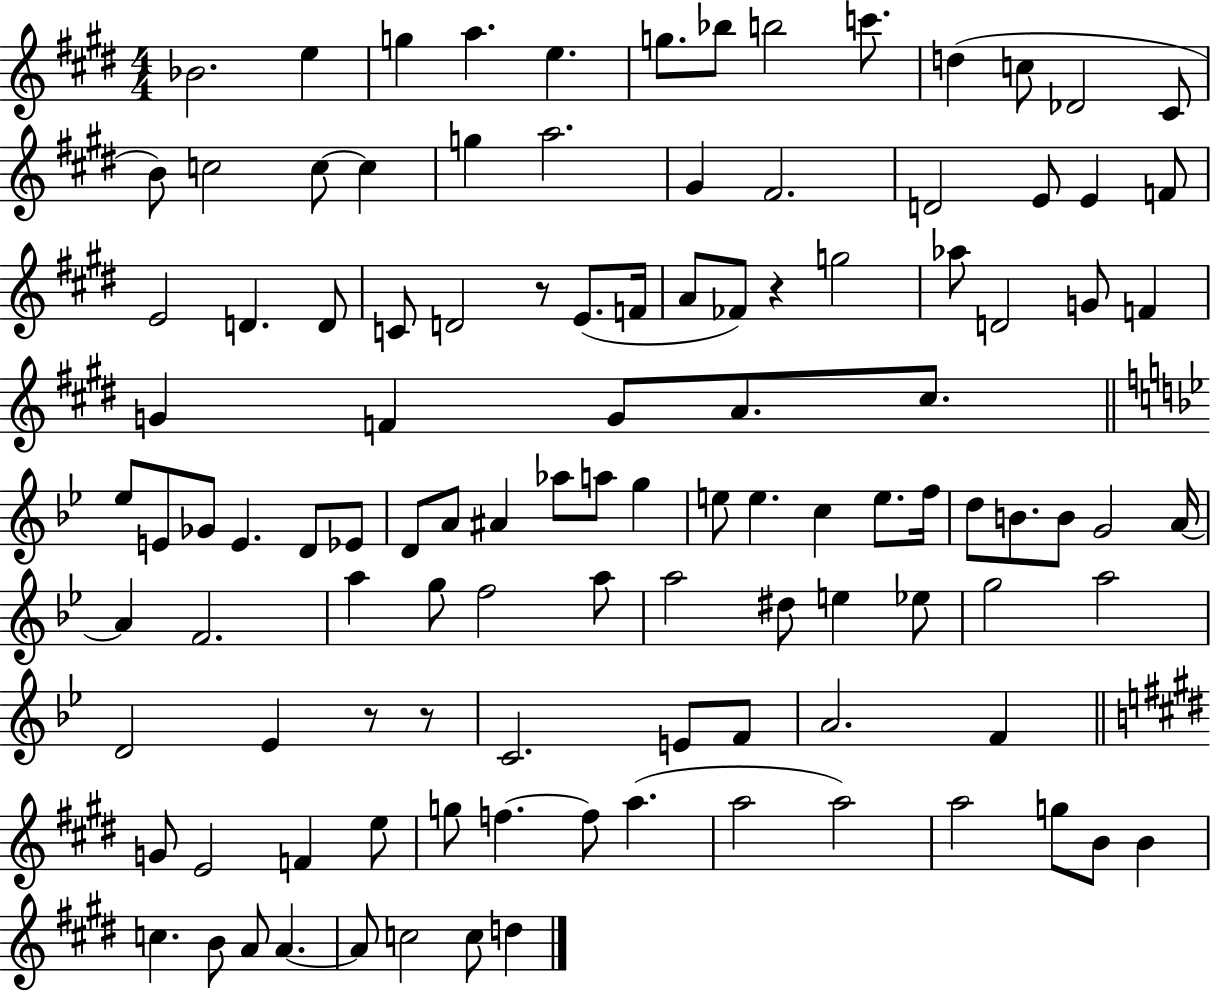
X:1
T:
M:4/4
L:1/8
K:E
_B6 e2 | =g2 a3 e3 | =g3/2 _b =b4 =c'3/2 | (=d2 =c _D4 ^C |
B) =c4 =c- =c2 | =g2 a6 | G2 F6 | =D4 E E2 =F |
E4 =D3 =D | =C =D4 z (E3/2 =F/2 | A _F) z2 =g4 | _a =D4 =G =F2 |
=G2 =F2 =G A3/2 c3/2 ||
K:Gm
e =E _G =E3 D _E | D A ^A2 _a =a g2 | =e =e3 c2 =e3/2 f/2 | d =B3/2 =B G4 A/2- |
A2 F6 | a2 g f4 a | a4 ^d =e2 _e | g4 a4 |
D4 E2 z z | C6 =E F | A6 F2 ||
K:E
=G E4 =F2 e | =g =f3- =f (a3 | a4 a4) | a4 =g B B2 |
=c3 B A A3- | A =c4 =c =d2 |]